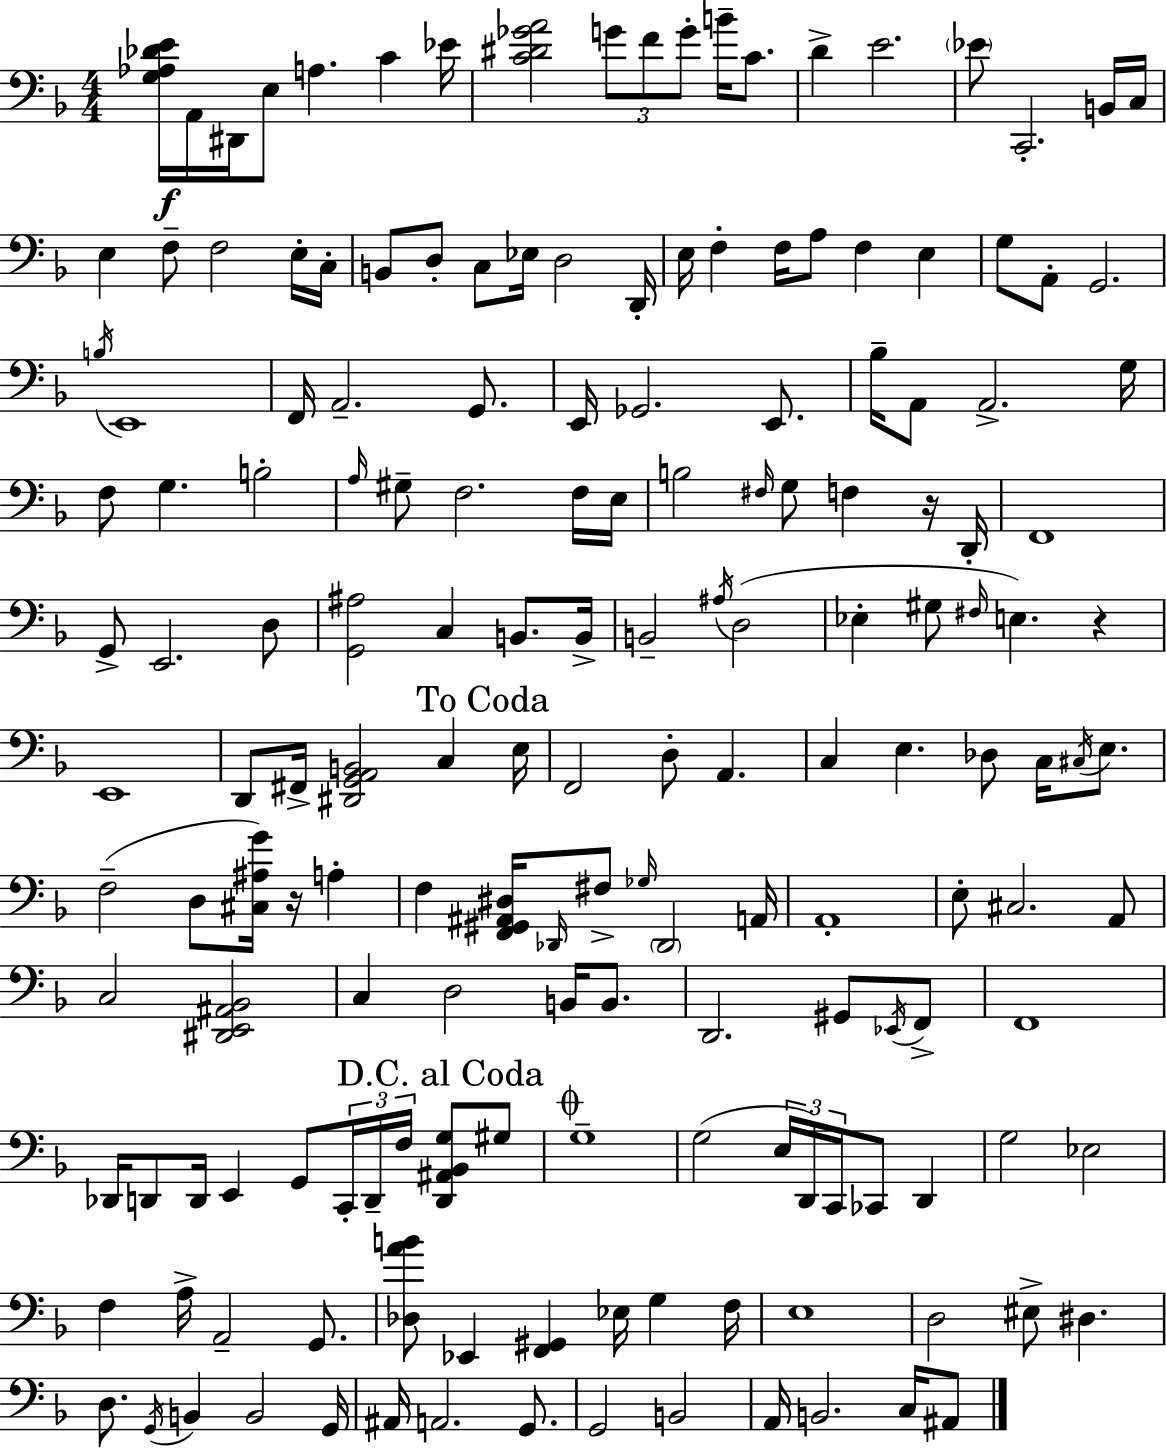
[G3,Ab3,Db4,E4]/s A2/s D#2/s E3/e A3/q. C4/q Eb4/s [C4,D#4,Gb4,A4]/h 3(G4/e F4/e G4/e) B4/s C4/e. D4/q E4/h. Eb4/e C2/h. B2/s C3/s E3/q F3/e F3/h E3/s C3/s B2/e D3/e C3/e Eb3/s D3/h D2/s E3/s F3/q F3/s A3/e F3/q E3/q G3/e A2/e G2/h. {B3/s} E2/w F2/s A2/h. G2/e. E2/s Gb2/h. E2/e. Bb3/s A2/e A2/h. G3/s F3/e G3/q. B3/h {A3/s} G#3/e F3/h. F3/s E3/s B3/h {F#3/s} G3/e F3/q R/s D2/s F2/w G2/e E2/h. D3/e [G2,A#3]/h C3/q B2/e. B2/s B2/h {A#3/s} D3/h Eb3/q G#3/e {F#3/s} E3/q. R/q E2/w D2/e F#2/s [D#2,G2,A2,B2]/h C3/q E3/s F2/h D3/e A2/q. C3/q E3/q. Db3/e C3/s {C#3/s} E3/e. F3/h D3/e [C#3,A#3,G4]/s R/s A3/q F3/q [F2,G#2,A#2,D#3]/s {Db2/s} F#3/e {Gb3/s} Db2/h A2/s A2/w E3/e C#3/h. A2/e C3/h [D#2,E2,A#2,Bb2]/h C3/q D3/h B2/s B2/e. D2/h. G#2/e {Eb2/s} F2/e F2/w Db2/s D2/e D2/s E2/q G2/e 3(C2/s D2/s F3/s) [D2,A#2,Bb2,G3]/e G#3/e G3/w G3/h 3(E3/s D2/s C2/s) Cb2/e D2/q G3/h Eb3/h F3/q A3/s A2/h G2/e. [Db3,A4,B4]/e Eb2/q [F2,G#2]/q Eb3/s G3/q F3/s E3/w D3/h E#3/e D#3/q. D3/e. {G2/s} B2/q B2/h G2/s A#2/s A2/h. G2/e. G2/h B2/h A2/s B2/h. C3/s A#2/e